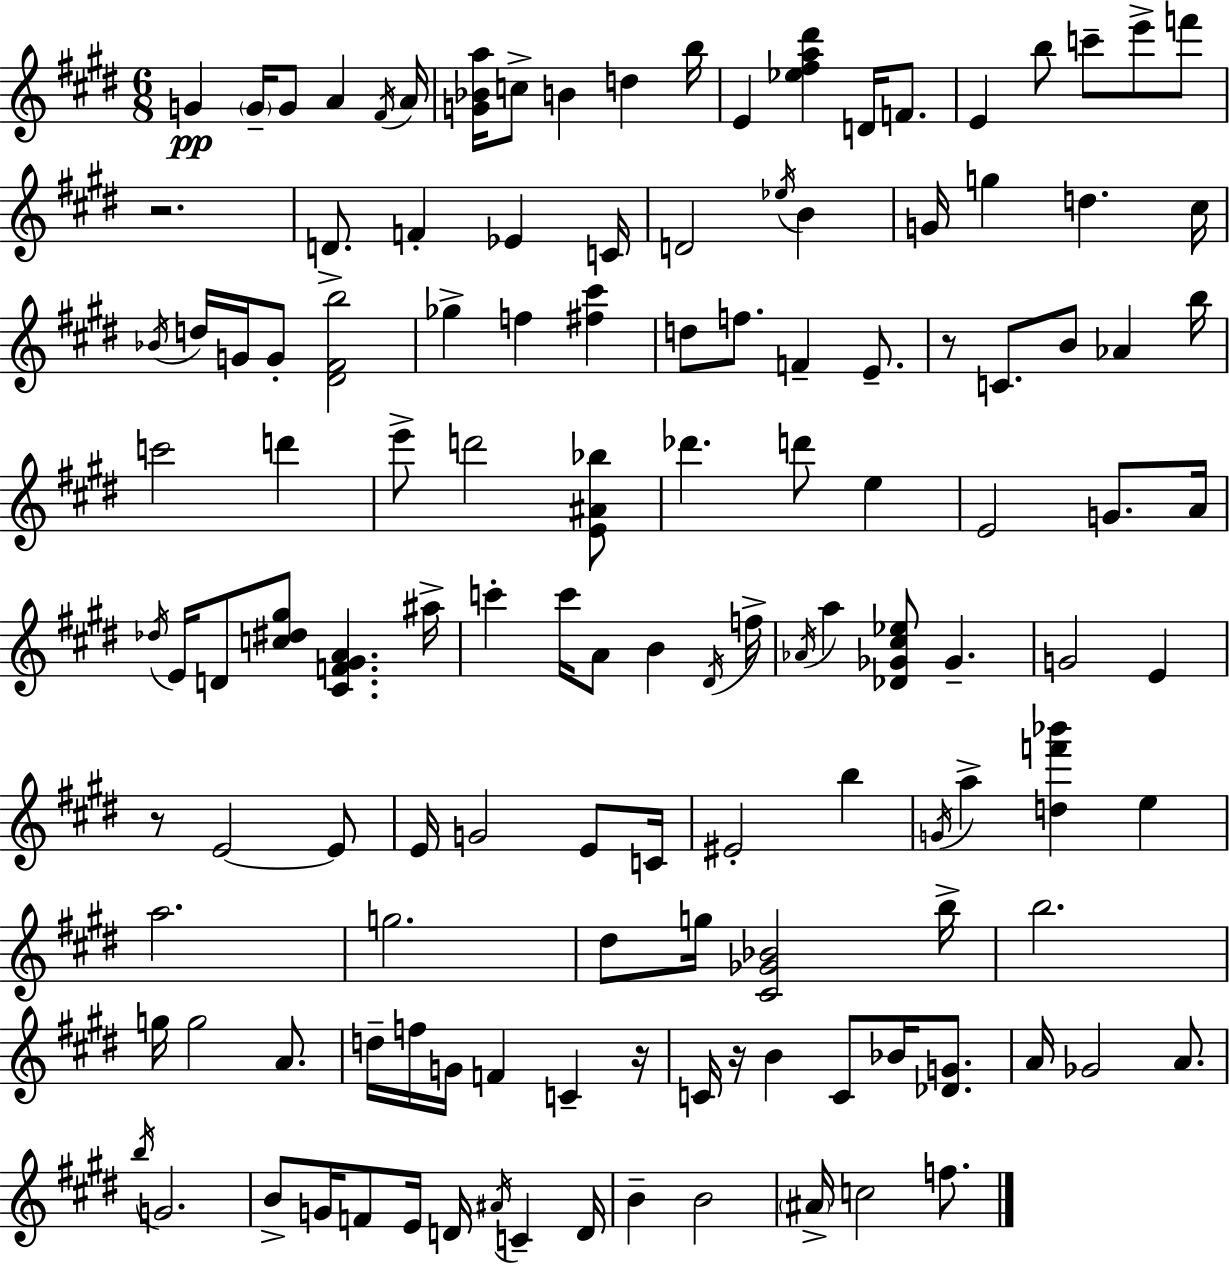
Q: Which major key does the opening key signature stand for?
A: E major